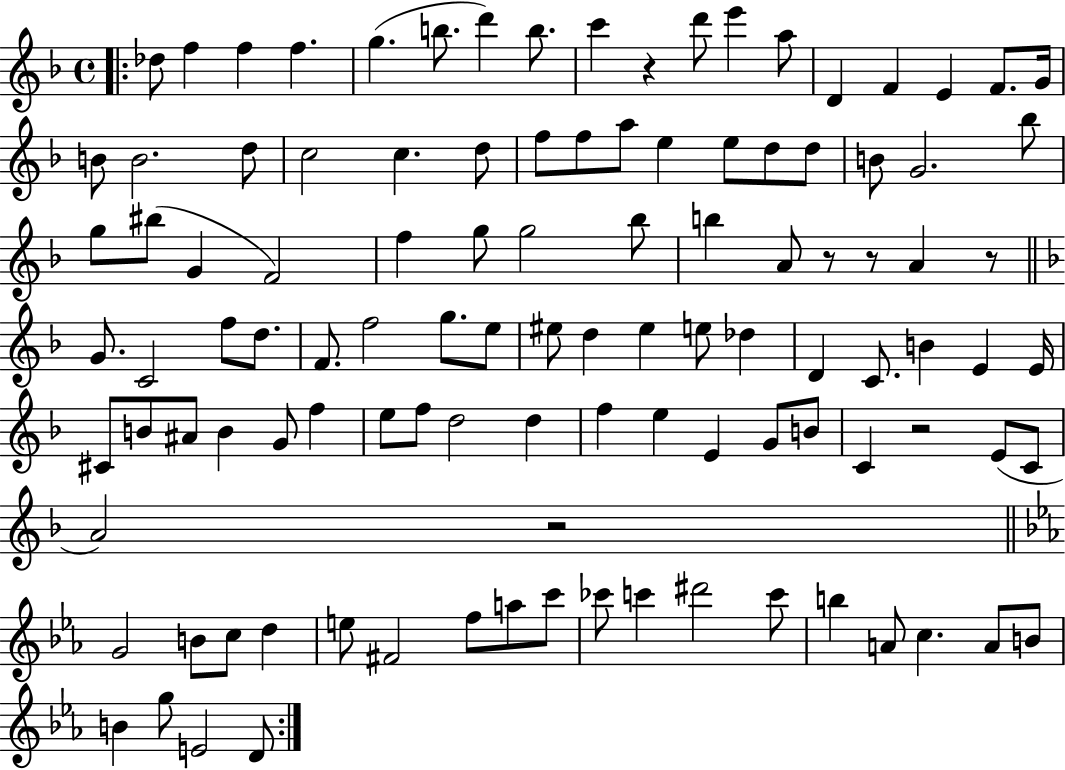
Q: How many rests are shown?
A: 6